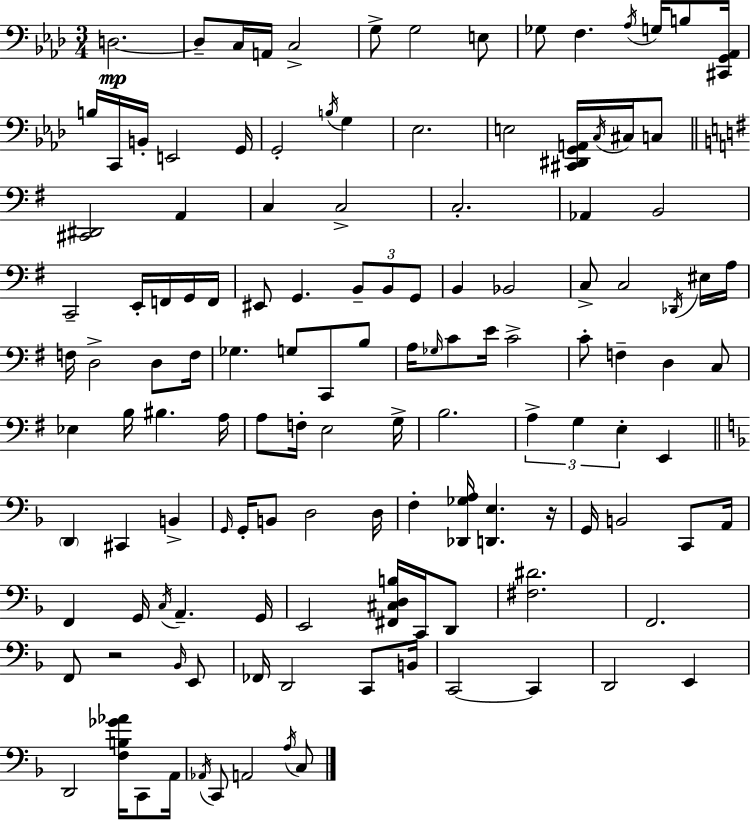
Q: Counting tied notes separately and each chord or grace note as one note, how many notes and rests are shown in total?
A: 130